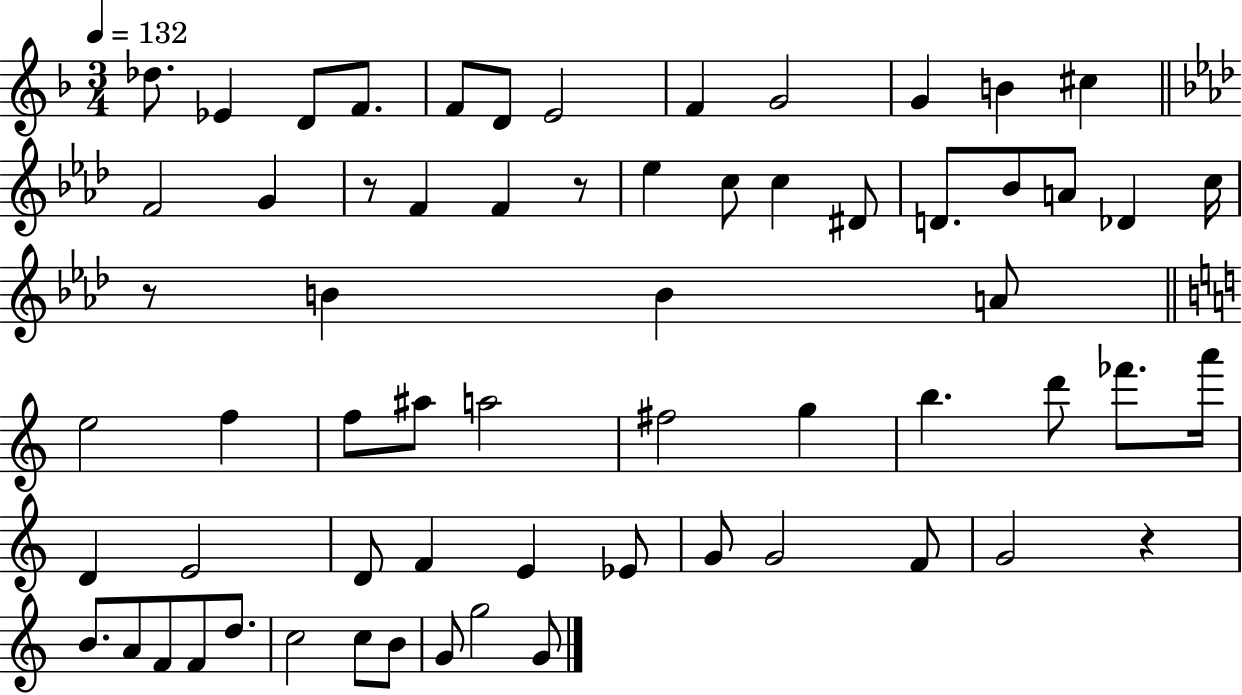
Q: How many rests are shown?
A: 4